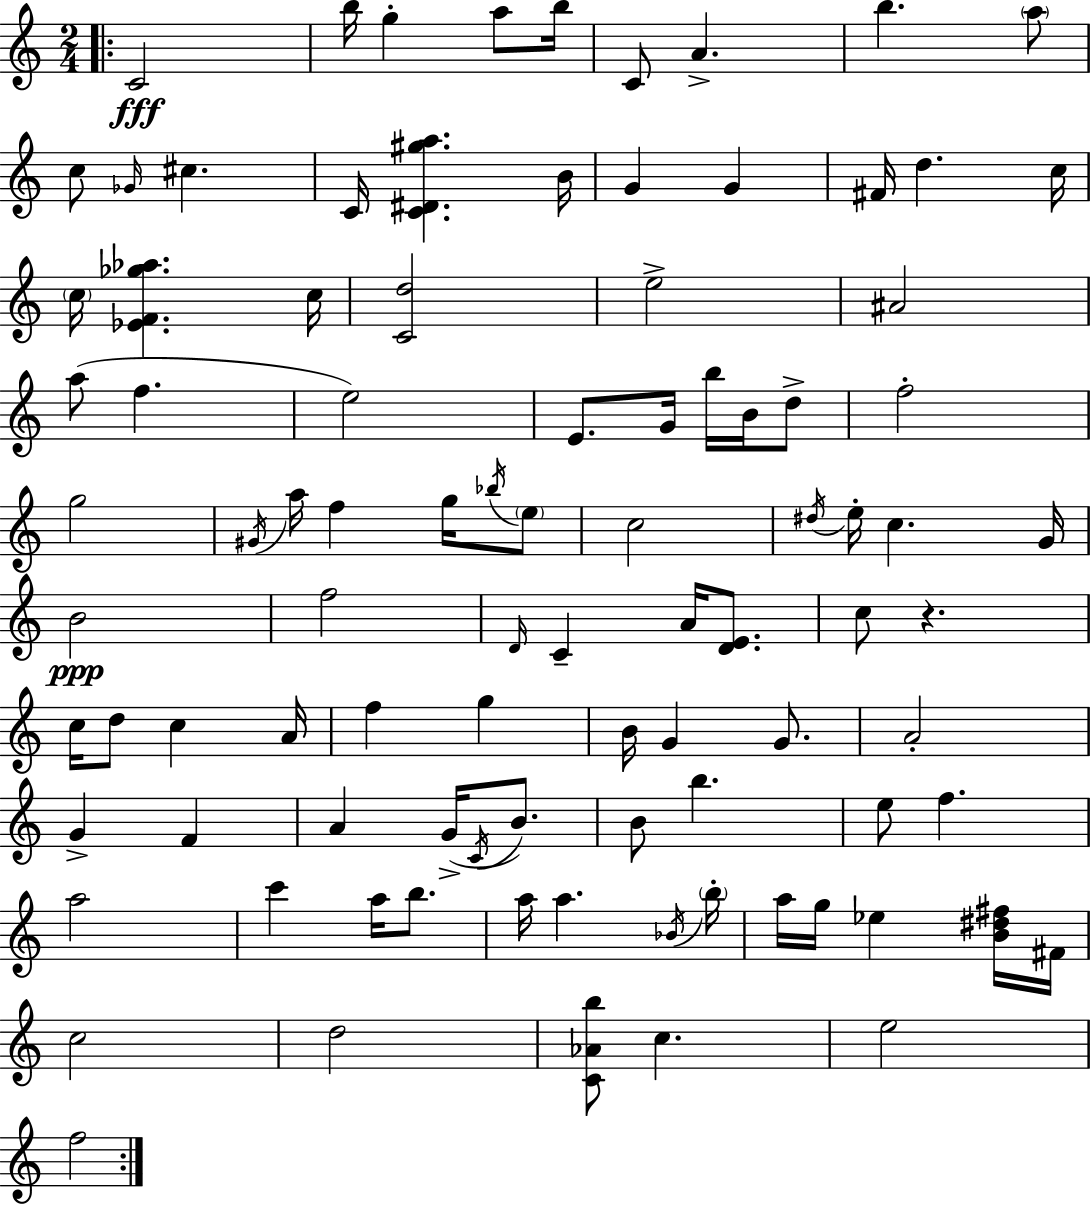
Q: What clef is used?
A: treble